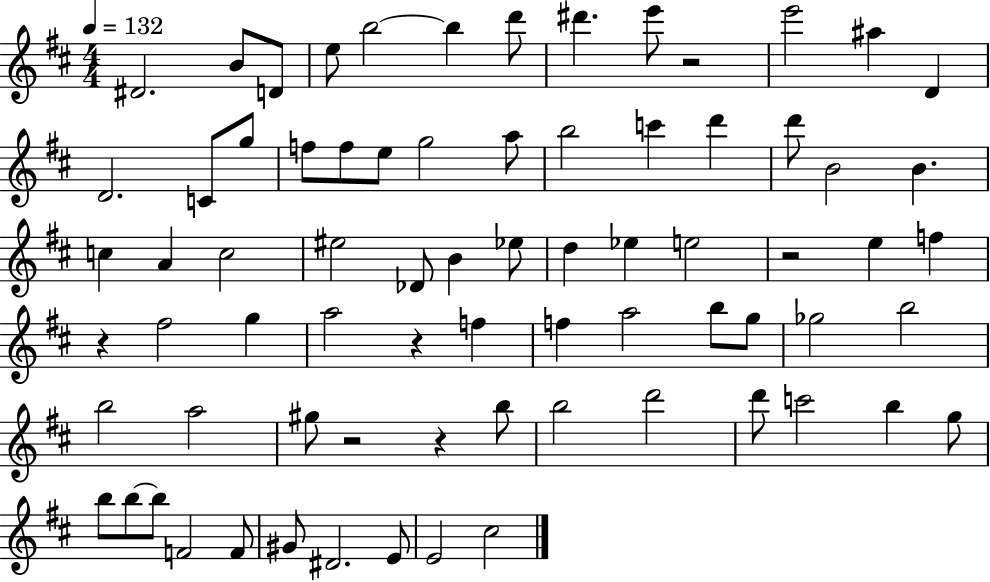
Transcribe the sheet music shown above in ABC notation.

X:1
T:
M:4/4
L:1/8
Q:1/4=132
K:D
^D6 B =D | e b4- b2 d' | ^d'3 e' z4 | e'4 ^a2 D2 |
D6 =C g | =f =f e g4 a | b4 =c'2 d'2 | d' B4 B3 |
=c2 A2 =c4 | ^e4 _D B2 _e | d2 _e2 =e4 | z4 e2 =f2 |
z2 f4 g2 | a4 z2 =f2 | =f2 a4 b g | _g4 b4 |
b4 a4 | ^g z4 z2 b | b4 d'4 | d' =c'4 b2 g |
b b- b =F4 =F | ^G ^D6 E | E4 c4 |]